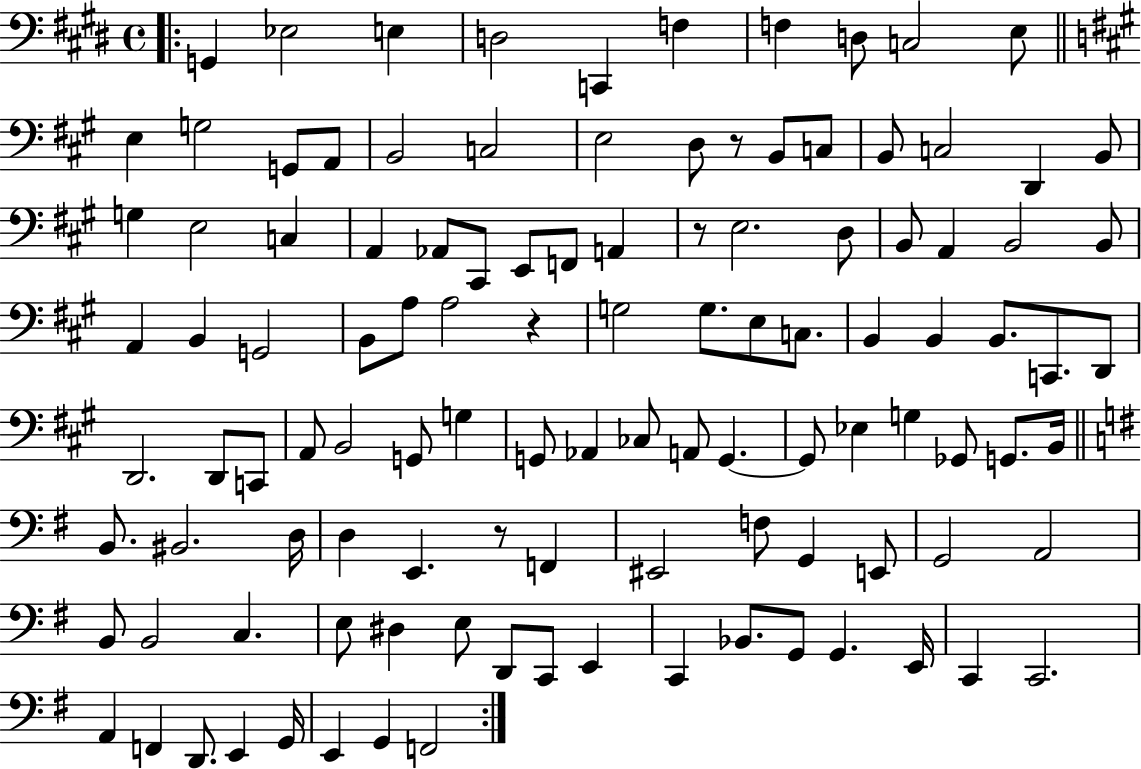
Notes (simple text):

G2/q Eb3/h E3/q D3/h C2/q F3/q F3/q D3/e C3/h E3/e E3/q G3/h G2/e A2/e B2/h C3/h E3/h D3/e R/e B2/e C3/e B2/e C3/h D2/q B2/e G3/q E3/h C3/q A2/q Ab2/e C#2/e E2/e F2/e A2/q R/e E3/h. D3/e B2/e A2/q B2/h B2/e A2/q B2/q G2/h B2/e A3/e A3/h R/q G3/h G3/e. E3/e C3/e. B2/q B2/q B2/e. C2/e. D2/e D2/h. D2/e C2/e A2/e B2/h G2/e G3/q G2/e Ab2/q Cb3/e A2/e G2/q. G2/e Eb3/q G3/q Gb2/e G2/e. B2/s B2/e. B#2/h. D3/s D3/q E2/q. R/e F2/q E#2/h F3/e G2/q E2/e G2/h A2/h B2/e B2/h C3/q. E3/e D#3/q E3/e D2/e C2/e E2/q C2/q Bb2/e. G2/e G2/q. E2/s C2/q C2/h. A2/q F2/q D2/e. E2/q G2/s E2/q G2/q F2/h